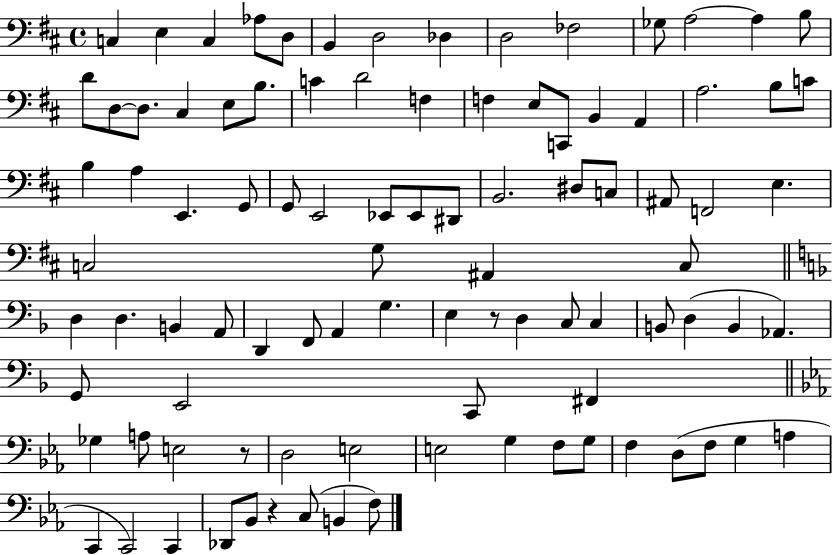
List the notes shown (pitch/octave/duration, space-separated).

C3/q E3/q C3/q Ab3/e D3/e B2/q D3/h Db3/q D3/h Fb3/h Gb3/e A3/h A3/q B3/e D4/e D3/e D3/e. C#3/q E3/e B3/e. C4/q D4/h F3/q F3/q E3/e C2/e B2/q A2/q A3/h. B3/e C4/e B3/q A3/q E2/q. G2/e G2/e E2/h Eb2/e Eb2/e D#2/e B2/h. D#3/e C3/e A#2/e F2/h E3/q. C3/h G3/e A#2/q C3/e D3/q D3/q. B2/q A2/e D2/q F2/e A2/q G3/q. E3/q R/e D3/q C3/e C3/q B2/e D3/q B2/q Ab2/q. G2/e E2/h C2/e F#2/q Gb3/q A3/e E3/h R/e D3/h E3/h E3/h G3/q F3/e G3/e F3/q D3/e F3/e G3/q A3/q C2/q C2/h C2/q Db2/e Bb2/e R/q C3/e B2/q F3/e